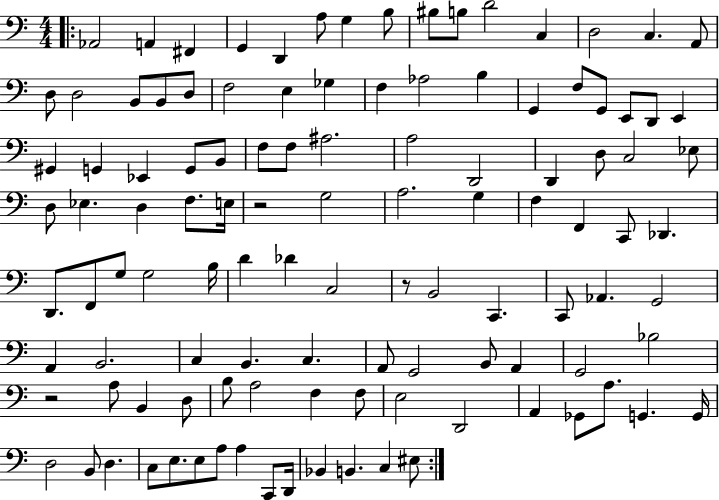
Ab2/h A2/q F#2/q G2/q D2/q A3/e G3/q B3/e B#3/e B3/e D4/h C3/q D3/h C3/q. A2/e D3/e D3/h B2/e B2/e D3/e F3/h E3/q Gb3/q F3/q Ab3/h B3/q G2/q F3/e G2/e E2/e D2/e E2/q G#2/q G2/q Eb2/q G2/e B2/e F3/e F3/e A#3/h. A3/h D2/h D2/q D3/e C3/h Eb3/e D3/e Eb3/q. D3/q F3/e. E3/s R/h G3/h A3/h. G3/q F3/q F2/q C2/e Db2/q. D2/e. F2/e G3/e G3/h B3/s D4/q Db4/q C3/h R/e B2/h C2/q. C2/e Ab2/q. G2/h A2/q B2/h. C3/q B2/q. C3/q. A2/e G2/h B2/e A2/q G2/h Bb3/h R/h A3/e B2/q D3/e B3/e A3/h F3/q F3/e E3/h D2/h A2/q Gb2/e A3/e. G2/q. G2/s D3/h B2/e D3/q. C3/e E3/e. E3/e A3/e A3/q C2/e D2/s Bb2/q B2/q. C3/q E#3/e